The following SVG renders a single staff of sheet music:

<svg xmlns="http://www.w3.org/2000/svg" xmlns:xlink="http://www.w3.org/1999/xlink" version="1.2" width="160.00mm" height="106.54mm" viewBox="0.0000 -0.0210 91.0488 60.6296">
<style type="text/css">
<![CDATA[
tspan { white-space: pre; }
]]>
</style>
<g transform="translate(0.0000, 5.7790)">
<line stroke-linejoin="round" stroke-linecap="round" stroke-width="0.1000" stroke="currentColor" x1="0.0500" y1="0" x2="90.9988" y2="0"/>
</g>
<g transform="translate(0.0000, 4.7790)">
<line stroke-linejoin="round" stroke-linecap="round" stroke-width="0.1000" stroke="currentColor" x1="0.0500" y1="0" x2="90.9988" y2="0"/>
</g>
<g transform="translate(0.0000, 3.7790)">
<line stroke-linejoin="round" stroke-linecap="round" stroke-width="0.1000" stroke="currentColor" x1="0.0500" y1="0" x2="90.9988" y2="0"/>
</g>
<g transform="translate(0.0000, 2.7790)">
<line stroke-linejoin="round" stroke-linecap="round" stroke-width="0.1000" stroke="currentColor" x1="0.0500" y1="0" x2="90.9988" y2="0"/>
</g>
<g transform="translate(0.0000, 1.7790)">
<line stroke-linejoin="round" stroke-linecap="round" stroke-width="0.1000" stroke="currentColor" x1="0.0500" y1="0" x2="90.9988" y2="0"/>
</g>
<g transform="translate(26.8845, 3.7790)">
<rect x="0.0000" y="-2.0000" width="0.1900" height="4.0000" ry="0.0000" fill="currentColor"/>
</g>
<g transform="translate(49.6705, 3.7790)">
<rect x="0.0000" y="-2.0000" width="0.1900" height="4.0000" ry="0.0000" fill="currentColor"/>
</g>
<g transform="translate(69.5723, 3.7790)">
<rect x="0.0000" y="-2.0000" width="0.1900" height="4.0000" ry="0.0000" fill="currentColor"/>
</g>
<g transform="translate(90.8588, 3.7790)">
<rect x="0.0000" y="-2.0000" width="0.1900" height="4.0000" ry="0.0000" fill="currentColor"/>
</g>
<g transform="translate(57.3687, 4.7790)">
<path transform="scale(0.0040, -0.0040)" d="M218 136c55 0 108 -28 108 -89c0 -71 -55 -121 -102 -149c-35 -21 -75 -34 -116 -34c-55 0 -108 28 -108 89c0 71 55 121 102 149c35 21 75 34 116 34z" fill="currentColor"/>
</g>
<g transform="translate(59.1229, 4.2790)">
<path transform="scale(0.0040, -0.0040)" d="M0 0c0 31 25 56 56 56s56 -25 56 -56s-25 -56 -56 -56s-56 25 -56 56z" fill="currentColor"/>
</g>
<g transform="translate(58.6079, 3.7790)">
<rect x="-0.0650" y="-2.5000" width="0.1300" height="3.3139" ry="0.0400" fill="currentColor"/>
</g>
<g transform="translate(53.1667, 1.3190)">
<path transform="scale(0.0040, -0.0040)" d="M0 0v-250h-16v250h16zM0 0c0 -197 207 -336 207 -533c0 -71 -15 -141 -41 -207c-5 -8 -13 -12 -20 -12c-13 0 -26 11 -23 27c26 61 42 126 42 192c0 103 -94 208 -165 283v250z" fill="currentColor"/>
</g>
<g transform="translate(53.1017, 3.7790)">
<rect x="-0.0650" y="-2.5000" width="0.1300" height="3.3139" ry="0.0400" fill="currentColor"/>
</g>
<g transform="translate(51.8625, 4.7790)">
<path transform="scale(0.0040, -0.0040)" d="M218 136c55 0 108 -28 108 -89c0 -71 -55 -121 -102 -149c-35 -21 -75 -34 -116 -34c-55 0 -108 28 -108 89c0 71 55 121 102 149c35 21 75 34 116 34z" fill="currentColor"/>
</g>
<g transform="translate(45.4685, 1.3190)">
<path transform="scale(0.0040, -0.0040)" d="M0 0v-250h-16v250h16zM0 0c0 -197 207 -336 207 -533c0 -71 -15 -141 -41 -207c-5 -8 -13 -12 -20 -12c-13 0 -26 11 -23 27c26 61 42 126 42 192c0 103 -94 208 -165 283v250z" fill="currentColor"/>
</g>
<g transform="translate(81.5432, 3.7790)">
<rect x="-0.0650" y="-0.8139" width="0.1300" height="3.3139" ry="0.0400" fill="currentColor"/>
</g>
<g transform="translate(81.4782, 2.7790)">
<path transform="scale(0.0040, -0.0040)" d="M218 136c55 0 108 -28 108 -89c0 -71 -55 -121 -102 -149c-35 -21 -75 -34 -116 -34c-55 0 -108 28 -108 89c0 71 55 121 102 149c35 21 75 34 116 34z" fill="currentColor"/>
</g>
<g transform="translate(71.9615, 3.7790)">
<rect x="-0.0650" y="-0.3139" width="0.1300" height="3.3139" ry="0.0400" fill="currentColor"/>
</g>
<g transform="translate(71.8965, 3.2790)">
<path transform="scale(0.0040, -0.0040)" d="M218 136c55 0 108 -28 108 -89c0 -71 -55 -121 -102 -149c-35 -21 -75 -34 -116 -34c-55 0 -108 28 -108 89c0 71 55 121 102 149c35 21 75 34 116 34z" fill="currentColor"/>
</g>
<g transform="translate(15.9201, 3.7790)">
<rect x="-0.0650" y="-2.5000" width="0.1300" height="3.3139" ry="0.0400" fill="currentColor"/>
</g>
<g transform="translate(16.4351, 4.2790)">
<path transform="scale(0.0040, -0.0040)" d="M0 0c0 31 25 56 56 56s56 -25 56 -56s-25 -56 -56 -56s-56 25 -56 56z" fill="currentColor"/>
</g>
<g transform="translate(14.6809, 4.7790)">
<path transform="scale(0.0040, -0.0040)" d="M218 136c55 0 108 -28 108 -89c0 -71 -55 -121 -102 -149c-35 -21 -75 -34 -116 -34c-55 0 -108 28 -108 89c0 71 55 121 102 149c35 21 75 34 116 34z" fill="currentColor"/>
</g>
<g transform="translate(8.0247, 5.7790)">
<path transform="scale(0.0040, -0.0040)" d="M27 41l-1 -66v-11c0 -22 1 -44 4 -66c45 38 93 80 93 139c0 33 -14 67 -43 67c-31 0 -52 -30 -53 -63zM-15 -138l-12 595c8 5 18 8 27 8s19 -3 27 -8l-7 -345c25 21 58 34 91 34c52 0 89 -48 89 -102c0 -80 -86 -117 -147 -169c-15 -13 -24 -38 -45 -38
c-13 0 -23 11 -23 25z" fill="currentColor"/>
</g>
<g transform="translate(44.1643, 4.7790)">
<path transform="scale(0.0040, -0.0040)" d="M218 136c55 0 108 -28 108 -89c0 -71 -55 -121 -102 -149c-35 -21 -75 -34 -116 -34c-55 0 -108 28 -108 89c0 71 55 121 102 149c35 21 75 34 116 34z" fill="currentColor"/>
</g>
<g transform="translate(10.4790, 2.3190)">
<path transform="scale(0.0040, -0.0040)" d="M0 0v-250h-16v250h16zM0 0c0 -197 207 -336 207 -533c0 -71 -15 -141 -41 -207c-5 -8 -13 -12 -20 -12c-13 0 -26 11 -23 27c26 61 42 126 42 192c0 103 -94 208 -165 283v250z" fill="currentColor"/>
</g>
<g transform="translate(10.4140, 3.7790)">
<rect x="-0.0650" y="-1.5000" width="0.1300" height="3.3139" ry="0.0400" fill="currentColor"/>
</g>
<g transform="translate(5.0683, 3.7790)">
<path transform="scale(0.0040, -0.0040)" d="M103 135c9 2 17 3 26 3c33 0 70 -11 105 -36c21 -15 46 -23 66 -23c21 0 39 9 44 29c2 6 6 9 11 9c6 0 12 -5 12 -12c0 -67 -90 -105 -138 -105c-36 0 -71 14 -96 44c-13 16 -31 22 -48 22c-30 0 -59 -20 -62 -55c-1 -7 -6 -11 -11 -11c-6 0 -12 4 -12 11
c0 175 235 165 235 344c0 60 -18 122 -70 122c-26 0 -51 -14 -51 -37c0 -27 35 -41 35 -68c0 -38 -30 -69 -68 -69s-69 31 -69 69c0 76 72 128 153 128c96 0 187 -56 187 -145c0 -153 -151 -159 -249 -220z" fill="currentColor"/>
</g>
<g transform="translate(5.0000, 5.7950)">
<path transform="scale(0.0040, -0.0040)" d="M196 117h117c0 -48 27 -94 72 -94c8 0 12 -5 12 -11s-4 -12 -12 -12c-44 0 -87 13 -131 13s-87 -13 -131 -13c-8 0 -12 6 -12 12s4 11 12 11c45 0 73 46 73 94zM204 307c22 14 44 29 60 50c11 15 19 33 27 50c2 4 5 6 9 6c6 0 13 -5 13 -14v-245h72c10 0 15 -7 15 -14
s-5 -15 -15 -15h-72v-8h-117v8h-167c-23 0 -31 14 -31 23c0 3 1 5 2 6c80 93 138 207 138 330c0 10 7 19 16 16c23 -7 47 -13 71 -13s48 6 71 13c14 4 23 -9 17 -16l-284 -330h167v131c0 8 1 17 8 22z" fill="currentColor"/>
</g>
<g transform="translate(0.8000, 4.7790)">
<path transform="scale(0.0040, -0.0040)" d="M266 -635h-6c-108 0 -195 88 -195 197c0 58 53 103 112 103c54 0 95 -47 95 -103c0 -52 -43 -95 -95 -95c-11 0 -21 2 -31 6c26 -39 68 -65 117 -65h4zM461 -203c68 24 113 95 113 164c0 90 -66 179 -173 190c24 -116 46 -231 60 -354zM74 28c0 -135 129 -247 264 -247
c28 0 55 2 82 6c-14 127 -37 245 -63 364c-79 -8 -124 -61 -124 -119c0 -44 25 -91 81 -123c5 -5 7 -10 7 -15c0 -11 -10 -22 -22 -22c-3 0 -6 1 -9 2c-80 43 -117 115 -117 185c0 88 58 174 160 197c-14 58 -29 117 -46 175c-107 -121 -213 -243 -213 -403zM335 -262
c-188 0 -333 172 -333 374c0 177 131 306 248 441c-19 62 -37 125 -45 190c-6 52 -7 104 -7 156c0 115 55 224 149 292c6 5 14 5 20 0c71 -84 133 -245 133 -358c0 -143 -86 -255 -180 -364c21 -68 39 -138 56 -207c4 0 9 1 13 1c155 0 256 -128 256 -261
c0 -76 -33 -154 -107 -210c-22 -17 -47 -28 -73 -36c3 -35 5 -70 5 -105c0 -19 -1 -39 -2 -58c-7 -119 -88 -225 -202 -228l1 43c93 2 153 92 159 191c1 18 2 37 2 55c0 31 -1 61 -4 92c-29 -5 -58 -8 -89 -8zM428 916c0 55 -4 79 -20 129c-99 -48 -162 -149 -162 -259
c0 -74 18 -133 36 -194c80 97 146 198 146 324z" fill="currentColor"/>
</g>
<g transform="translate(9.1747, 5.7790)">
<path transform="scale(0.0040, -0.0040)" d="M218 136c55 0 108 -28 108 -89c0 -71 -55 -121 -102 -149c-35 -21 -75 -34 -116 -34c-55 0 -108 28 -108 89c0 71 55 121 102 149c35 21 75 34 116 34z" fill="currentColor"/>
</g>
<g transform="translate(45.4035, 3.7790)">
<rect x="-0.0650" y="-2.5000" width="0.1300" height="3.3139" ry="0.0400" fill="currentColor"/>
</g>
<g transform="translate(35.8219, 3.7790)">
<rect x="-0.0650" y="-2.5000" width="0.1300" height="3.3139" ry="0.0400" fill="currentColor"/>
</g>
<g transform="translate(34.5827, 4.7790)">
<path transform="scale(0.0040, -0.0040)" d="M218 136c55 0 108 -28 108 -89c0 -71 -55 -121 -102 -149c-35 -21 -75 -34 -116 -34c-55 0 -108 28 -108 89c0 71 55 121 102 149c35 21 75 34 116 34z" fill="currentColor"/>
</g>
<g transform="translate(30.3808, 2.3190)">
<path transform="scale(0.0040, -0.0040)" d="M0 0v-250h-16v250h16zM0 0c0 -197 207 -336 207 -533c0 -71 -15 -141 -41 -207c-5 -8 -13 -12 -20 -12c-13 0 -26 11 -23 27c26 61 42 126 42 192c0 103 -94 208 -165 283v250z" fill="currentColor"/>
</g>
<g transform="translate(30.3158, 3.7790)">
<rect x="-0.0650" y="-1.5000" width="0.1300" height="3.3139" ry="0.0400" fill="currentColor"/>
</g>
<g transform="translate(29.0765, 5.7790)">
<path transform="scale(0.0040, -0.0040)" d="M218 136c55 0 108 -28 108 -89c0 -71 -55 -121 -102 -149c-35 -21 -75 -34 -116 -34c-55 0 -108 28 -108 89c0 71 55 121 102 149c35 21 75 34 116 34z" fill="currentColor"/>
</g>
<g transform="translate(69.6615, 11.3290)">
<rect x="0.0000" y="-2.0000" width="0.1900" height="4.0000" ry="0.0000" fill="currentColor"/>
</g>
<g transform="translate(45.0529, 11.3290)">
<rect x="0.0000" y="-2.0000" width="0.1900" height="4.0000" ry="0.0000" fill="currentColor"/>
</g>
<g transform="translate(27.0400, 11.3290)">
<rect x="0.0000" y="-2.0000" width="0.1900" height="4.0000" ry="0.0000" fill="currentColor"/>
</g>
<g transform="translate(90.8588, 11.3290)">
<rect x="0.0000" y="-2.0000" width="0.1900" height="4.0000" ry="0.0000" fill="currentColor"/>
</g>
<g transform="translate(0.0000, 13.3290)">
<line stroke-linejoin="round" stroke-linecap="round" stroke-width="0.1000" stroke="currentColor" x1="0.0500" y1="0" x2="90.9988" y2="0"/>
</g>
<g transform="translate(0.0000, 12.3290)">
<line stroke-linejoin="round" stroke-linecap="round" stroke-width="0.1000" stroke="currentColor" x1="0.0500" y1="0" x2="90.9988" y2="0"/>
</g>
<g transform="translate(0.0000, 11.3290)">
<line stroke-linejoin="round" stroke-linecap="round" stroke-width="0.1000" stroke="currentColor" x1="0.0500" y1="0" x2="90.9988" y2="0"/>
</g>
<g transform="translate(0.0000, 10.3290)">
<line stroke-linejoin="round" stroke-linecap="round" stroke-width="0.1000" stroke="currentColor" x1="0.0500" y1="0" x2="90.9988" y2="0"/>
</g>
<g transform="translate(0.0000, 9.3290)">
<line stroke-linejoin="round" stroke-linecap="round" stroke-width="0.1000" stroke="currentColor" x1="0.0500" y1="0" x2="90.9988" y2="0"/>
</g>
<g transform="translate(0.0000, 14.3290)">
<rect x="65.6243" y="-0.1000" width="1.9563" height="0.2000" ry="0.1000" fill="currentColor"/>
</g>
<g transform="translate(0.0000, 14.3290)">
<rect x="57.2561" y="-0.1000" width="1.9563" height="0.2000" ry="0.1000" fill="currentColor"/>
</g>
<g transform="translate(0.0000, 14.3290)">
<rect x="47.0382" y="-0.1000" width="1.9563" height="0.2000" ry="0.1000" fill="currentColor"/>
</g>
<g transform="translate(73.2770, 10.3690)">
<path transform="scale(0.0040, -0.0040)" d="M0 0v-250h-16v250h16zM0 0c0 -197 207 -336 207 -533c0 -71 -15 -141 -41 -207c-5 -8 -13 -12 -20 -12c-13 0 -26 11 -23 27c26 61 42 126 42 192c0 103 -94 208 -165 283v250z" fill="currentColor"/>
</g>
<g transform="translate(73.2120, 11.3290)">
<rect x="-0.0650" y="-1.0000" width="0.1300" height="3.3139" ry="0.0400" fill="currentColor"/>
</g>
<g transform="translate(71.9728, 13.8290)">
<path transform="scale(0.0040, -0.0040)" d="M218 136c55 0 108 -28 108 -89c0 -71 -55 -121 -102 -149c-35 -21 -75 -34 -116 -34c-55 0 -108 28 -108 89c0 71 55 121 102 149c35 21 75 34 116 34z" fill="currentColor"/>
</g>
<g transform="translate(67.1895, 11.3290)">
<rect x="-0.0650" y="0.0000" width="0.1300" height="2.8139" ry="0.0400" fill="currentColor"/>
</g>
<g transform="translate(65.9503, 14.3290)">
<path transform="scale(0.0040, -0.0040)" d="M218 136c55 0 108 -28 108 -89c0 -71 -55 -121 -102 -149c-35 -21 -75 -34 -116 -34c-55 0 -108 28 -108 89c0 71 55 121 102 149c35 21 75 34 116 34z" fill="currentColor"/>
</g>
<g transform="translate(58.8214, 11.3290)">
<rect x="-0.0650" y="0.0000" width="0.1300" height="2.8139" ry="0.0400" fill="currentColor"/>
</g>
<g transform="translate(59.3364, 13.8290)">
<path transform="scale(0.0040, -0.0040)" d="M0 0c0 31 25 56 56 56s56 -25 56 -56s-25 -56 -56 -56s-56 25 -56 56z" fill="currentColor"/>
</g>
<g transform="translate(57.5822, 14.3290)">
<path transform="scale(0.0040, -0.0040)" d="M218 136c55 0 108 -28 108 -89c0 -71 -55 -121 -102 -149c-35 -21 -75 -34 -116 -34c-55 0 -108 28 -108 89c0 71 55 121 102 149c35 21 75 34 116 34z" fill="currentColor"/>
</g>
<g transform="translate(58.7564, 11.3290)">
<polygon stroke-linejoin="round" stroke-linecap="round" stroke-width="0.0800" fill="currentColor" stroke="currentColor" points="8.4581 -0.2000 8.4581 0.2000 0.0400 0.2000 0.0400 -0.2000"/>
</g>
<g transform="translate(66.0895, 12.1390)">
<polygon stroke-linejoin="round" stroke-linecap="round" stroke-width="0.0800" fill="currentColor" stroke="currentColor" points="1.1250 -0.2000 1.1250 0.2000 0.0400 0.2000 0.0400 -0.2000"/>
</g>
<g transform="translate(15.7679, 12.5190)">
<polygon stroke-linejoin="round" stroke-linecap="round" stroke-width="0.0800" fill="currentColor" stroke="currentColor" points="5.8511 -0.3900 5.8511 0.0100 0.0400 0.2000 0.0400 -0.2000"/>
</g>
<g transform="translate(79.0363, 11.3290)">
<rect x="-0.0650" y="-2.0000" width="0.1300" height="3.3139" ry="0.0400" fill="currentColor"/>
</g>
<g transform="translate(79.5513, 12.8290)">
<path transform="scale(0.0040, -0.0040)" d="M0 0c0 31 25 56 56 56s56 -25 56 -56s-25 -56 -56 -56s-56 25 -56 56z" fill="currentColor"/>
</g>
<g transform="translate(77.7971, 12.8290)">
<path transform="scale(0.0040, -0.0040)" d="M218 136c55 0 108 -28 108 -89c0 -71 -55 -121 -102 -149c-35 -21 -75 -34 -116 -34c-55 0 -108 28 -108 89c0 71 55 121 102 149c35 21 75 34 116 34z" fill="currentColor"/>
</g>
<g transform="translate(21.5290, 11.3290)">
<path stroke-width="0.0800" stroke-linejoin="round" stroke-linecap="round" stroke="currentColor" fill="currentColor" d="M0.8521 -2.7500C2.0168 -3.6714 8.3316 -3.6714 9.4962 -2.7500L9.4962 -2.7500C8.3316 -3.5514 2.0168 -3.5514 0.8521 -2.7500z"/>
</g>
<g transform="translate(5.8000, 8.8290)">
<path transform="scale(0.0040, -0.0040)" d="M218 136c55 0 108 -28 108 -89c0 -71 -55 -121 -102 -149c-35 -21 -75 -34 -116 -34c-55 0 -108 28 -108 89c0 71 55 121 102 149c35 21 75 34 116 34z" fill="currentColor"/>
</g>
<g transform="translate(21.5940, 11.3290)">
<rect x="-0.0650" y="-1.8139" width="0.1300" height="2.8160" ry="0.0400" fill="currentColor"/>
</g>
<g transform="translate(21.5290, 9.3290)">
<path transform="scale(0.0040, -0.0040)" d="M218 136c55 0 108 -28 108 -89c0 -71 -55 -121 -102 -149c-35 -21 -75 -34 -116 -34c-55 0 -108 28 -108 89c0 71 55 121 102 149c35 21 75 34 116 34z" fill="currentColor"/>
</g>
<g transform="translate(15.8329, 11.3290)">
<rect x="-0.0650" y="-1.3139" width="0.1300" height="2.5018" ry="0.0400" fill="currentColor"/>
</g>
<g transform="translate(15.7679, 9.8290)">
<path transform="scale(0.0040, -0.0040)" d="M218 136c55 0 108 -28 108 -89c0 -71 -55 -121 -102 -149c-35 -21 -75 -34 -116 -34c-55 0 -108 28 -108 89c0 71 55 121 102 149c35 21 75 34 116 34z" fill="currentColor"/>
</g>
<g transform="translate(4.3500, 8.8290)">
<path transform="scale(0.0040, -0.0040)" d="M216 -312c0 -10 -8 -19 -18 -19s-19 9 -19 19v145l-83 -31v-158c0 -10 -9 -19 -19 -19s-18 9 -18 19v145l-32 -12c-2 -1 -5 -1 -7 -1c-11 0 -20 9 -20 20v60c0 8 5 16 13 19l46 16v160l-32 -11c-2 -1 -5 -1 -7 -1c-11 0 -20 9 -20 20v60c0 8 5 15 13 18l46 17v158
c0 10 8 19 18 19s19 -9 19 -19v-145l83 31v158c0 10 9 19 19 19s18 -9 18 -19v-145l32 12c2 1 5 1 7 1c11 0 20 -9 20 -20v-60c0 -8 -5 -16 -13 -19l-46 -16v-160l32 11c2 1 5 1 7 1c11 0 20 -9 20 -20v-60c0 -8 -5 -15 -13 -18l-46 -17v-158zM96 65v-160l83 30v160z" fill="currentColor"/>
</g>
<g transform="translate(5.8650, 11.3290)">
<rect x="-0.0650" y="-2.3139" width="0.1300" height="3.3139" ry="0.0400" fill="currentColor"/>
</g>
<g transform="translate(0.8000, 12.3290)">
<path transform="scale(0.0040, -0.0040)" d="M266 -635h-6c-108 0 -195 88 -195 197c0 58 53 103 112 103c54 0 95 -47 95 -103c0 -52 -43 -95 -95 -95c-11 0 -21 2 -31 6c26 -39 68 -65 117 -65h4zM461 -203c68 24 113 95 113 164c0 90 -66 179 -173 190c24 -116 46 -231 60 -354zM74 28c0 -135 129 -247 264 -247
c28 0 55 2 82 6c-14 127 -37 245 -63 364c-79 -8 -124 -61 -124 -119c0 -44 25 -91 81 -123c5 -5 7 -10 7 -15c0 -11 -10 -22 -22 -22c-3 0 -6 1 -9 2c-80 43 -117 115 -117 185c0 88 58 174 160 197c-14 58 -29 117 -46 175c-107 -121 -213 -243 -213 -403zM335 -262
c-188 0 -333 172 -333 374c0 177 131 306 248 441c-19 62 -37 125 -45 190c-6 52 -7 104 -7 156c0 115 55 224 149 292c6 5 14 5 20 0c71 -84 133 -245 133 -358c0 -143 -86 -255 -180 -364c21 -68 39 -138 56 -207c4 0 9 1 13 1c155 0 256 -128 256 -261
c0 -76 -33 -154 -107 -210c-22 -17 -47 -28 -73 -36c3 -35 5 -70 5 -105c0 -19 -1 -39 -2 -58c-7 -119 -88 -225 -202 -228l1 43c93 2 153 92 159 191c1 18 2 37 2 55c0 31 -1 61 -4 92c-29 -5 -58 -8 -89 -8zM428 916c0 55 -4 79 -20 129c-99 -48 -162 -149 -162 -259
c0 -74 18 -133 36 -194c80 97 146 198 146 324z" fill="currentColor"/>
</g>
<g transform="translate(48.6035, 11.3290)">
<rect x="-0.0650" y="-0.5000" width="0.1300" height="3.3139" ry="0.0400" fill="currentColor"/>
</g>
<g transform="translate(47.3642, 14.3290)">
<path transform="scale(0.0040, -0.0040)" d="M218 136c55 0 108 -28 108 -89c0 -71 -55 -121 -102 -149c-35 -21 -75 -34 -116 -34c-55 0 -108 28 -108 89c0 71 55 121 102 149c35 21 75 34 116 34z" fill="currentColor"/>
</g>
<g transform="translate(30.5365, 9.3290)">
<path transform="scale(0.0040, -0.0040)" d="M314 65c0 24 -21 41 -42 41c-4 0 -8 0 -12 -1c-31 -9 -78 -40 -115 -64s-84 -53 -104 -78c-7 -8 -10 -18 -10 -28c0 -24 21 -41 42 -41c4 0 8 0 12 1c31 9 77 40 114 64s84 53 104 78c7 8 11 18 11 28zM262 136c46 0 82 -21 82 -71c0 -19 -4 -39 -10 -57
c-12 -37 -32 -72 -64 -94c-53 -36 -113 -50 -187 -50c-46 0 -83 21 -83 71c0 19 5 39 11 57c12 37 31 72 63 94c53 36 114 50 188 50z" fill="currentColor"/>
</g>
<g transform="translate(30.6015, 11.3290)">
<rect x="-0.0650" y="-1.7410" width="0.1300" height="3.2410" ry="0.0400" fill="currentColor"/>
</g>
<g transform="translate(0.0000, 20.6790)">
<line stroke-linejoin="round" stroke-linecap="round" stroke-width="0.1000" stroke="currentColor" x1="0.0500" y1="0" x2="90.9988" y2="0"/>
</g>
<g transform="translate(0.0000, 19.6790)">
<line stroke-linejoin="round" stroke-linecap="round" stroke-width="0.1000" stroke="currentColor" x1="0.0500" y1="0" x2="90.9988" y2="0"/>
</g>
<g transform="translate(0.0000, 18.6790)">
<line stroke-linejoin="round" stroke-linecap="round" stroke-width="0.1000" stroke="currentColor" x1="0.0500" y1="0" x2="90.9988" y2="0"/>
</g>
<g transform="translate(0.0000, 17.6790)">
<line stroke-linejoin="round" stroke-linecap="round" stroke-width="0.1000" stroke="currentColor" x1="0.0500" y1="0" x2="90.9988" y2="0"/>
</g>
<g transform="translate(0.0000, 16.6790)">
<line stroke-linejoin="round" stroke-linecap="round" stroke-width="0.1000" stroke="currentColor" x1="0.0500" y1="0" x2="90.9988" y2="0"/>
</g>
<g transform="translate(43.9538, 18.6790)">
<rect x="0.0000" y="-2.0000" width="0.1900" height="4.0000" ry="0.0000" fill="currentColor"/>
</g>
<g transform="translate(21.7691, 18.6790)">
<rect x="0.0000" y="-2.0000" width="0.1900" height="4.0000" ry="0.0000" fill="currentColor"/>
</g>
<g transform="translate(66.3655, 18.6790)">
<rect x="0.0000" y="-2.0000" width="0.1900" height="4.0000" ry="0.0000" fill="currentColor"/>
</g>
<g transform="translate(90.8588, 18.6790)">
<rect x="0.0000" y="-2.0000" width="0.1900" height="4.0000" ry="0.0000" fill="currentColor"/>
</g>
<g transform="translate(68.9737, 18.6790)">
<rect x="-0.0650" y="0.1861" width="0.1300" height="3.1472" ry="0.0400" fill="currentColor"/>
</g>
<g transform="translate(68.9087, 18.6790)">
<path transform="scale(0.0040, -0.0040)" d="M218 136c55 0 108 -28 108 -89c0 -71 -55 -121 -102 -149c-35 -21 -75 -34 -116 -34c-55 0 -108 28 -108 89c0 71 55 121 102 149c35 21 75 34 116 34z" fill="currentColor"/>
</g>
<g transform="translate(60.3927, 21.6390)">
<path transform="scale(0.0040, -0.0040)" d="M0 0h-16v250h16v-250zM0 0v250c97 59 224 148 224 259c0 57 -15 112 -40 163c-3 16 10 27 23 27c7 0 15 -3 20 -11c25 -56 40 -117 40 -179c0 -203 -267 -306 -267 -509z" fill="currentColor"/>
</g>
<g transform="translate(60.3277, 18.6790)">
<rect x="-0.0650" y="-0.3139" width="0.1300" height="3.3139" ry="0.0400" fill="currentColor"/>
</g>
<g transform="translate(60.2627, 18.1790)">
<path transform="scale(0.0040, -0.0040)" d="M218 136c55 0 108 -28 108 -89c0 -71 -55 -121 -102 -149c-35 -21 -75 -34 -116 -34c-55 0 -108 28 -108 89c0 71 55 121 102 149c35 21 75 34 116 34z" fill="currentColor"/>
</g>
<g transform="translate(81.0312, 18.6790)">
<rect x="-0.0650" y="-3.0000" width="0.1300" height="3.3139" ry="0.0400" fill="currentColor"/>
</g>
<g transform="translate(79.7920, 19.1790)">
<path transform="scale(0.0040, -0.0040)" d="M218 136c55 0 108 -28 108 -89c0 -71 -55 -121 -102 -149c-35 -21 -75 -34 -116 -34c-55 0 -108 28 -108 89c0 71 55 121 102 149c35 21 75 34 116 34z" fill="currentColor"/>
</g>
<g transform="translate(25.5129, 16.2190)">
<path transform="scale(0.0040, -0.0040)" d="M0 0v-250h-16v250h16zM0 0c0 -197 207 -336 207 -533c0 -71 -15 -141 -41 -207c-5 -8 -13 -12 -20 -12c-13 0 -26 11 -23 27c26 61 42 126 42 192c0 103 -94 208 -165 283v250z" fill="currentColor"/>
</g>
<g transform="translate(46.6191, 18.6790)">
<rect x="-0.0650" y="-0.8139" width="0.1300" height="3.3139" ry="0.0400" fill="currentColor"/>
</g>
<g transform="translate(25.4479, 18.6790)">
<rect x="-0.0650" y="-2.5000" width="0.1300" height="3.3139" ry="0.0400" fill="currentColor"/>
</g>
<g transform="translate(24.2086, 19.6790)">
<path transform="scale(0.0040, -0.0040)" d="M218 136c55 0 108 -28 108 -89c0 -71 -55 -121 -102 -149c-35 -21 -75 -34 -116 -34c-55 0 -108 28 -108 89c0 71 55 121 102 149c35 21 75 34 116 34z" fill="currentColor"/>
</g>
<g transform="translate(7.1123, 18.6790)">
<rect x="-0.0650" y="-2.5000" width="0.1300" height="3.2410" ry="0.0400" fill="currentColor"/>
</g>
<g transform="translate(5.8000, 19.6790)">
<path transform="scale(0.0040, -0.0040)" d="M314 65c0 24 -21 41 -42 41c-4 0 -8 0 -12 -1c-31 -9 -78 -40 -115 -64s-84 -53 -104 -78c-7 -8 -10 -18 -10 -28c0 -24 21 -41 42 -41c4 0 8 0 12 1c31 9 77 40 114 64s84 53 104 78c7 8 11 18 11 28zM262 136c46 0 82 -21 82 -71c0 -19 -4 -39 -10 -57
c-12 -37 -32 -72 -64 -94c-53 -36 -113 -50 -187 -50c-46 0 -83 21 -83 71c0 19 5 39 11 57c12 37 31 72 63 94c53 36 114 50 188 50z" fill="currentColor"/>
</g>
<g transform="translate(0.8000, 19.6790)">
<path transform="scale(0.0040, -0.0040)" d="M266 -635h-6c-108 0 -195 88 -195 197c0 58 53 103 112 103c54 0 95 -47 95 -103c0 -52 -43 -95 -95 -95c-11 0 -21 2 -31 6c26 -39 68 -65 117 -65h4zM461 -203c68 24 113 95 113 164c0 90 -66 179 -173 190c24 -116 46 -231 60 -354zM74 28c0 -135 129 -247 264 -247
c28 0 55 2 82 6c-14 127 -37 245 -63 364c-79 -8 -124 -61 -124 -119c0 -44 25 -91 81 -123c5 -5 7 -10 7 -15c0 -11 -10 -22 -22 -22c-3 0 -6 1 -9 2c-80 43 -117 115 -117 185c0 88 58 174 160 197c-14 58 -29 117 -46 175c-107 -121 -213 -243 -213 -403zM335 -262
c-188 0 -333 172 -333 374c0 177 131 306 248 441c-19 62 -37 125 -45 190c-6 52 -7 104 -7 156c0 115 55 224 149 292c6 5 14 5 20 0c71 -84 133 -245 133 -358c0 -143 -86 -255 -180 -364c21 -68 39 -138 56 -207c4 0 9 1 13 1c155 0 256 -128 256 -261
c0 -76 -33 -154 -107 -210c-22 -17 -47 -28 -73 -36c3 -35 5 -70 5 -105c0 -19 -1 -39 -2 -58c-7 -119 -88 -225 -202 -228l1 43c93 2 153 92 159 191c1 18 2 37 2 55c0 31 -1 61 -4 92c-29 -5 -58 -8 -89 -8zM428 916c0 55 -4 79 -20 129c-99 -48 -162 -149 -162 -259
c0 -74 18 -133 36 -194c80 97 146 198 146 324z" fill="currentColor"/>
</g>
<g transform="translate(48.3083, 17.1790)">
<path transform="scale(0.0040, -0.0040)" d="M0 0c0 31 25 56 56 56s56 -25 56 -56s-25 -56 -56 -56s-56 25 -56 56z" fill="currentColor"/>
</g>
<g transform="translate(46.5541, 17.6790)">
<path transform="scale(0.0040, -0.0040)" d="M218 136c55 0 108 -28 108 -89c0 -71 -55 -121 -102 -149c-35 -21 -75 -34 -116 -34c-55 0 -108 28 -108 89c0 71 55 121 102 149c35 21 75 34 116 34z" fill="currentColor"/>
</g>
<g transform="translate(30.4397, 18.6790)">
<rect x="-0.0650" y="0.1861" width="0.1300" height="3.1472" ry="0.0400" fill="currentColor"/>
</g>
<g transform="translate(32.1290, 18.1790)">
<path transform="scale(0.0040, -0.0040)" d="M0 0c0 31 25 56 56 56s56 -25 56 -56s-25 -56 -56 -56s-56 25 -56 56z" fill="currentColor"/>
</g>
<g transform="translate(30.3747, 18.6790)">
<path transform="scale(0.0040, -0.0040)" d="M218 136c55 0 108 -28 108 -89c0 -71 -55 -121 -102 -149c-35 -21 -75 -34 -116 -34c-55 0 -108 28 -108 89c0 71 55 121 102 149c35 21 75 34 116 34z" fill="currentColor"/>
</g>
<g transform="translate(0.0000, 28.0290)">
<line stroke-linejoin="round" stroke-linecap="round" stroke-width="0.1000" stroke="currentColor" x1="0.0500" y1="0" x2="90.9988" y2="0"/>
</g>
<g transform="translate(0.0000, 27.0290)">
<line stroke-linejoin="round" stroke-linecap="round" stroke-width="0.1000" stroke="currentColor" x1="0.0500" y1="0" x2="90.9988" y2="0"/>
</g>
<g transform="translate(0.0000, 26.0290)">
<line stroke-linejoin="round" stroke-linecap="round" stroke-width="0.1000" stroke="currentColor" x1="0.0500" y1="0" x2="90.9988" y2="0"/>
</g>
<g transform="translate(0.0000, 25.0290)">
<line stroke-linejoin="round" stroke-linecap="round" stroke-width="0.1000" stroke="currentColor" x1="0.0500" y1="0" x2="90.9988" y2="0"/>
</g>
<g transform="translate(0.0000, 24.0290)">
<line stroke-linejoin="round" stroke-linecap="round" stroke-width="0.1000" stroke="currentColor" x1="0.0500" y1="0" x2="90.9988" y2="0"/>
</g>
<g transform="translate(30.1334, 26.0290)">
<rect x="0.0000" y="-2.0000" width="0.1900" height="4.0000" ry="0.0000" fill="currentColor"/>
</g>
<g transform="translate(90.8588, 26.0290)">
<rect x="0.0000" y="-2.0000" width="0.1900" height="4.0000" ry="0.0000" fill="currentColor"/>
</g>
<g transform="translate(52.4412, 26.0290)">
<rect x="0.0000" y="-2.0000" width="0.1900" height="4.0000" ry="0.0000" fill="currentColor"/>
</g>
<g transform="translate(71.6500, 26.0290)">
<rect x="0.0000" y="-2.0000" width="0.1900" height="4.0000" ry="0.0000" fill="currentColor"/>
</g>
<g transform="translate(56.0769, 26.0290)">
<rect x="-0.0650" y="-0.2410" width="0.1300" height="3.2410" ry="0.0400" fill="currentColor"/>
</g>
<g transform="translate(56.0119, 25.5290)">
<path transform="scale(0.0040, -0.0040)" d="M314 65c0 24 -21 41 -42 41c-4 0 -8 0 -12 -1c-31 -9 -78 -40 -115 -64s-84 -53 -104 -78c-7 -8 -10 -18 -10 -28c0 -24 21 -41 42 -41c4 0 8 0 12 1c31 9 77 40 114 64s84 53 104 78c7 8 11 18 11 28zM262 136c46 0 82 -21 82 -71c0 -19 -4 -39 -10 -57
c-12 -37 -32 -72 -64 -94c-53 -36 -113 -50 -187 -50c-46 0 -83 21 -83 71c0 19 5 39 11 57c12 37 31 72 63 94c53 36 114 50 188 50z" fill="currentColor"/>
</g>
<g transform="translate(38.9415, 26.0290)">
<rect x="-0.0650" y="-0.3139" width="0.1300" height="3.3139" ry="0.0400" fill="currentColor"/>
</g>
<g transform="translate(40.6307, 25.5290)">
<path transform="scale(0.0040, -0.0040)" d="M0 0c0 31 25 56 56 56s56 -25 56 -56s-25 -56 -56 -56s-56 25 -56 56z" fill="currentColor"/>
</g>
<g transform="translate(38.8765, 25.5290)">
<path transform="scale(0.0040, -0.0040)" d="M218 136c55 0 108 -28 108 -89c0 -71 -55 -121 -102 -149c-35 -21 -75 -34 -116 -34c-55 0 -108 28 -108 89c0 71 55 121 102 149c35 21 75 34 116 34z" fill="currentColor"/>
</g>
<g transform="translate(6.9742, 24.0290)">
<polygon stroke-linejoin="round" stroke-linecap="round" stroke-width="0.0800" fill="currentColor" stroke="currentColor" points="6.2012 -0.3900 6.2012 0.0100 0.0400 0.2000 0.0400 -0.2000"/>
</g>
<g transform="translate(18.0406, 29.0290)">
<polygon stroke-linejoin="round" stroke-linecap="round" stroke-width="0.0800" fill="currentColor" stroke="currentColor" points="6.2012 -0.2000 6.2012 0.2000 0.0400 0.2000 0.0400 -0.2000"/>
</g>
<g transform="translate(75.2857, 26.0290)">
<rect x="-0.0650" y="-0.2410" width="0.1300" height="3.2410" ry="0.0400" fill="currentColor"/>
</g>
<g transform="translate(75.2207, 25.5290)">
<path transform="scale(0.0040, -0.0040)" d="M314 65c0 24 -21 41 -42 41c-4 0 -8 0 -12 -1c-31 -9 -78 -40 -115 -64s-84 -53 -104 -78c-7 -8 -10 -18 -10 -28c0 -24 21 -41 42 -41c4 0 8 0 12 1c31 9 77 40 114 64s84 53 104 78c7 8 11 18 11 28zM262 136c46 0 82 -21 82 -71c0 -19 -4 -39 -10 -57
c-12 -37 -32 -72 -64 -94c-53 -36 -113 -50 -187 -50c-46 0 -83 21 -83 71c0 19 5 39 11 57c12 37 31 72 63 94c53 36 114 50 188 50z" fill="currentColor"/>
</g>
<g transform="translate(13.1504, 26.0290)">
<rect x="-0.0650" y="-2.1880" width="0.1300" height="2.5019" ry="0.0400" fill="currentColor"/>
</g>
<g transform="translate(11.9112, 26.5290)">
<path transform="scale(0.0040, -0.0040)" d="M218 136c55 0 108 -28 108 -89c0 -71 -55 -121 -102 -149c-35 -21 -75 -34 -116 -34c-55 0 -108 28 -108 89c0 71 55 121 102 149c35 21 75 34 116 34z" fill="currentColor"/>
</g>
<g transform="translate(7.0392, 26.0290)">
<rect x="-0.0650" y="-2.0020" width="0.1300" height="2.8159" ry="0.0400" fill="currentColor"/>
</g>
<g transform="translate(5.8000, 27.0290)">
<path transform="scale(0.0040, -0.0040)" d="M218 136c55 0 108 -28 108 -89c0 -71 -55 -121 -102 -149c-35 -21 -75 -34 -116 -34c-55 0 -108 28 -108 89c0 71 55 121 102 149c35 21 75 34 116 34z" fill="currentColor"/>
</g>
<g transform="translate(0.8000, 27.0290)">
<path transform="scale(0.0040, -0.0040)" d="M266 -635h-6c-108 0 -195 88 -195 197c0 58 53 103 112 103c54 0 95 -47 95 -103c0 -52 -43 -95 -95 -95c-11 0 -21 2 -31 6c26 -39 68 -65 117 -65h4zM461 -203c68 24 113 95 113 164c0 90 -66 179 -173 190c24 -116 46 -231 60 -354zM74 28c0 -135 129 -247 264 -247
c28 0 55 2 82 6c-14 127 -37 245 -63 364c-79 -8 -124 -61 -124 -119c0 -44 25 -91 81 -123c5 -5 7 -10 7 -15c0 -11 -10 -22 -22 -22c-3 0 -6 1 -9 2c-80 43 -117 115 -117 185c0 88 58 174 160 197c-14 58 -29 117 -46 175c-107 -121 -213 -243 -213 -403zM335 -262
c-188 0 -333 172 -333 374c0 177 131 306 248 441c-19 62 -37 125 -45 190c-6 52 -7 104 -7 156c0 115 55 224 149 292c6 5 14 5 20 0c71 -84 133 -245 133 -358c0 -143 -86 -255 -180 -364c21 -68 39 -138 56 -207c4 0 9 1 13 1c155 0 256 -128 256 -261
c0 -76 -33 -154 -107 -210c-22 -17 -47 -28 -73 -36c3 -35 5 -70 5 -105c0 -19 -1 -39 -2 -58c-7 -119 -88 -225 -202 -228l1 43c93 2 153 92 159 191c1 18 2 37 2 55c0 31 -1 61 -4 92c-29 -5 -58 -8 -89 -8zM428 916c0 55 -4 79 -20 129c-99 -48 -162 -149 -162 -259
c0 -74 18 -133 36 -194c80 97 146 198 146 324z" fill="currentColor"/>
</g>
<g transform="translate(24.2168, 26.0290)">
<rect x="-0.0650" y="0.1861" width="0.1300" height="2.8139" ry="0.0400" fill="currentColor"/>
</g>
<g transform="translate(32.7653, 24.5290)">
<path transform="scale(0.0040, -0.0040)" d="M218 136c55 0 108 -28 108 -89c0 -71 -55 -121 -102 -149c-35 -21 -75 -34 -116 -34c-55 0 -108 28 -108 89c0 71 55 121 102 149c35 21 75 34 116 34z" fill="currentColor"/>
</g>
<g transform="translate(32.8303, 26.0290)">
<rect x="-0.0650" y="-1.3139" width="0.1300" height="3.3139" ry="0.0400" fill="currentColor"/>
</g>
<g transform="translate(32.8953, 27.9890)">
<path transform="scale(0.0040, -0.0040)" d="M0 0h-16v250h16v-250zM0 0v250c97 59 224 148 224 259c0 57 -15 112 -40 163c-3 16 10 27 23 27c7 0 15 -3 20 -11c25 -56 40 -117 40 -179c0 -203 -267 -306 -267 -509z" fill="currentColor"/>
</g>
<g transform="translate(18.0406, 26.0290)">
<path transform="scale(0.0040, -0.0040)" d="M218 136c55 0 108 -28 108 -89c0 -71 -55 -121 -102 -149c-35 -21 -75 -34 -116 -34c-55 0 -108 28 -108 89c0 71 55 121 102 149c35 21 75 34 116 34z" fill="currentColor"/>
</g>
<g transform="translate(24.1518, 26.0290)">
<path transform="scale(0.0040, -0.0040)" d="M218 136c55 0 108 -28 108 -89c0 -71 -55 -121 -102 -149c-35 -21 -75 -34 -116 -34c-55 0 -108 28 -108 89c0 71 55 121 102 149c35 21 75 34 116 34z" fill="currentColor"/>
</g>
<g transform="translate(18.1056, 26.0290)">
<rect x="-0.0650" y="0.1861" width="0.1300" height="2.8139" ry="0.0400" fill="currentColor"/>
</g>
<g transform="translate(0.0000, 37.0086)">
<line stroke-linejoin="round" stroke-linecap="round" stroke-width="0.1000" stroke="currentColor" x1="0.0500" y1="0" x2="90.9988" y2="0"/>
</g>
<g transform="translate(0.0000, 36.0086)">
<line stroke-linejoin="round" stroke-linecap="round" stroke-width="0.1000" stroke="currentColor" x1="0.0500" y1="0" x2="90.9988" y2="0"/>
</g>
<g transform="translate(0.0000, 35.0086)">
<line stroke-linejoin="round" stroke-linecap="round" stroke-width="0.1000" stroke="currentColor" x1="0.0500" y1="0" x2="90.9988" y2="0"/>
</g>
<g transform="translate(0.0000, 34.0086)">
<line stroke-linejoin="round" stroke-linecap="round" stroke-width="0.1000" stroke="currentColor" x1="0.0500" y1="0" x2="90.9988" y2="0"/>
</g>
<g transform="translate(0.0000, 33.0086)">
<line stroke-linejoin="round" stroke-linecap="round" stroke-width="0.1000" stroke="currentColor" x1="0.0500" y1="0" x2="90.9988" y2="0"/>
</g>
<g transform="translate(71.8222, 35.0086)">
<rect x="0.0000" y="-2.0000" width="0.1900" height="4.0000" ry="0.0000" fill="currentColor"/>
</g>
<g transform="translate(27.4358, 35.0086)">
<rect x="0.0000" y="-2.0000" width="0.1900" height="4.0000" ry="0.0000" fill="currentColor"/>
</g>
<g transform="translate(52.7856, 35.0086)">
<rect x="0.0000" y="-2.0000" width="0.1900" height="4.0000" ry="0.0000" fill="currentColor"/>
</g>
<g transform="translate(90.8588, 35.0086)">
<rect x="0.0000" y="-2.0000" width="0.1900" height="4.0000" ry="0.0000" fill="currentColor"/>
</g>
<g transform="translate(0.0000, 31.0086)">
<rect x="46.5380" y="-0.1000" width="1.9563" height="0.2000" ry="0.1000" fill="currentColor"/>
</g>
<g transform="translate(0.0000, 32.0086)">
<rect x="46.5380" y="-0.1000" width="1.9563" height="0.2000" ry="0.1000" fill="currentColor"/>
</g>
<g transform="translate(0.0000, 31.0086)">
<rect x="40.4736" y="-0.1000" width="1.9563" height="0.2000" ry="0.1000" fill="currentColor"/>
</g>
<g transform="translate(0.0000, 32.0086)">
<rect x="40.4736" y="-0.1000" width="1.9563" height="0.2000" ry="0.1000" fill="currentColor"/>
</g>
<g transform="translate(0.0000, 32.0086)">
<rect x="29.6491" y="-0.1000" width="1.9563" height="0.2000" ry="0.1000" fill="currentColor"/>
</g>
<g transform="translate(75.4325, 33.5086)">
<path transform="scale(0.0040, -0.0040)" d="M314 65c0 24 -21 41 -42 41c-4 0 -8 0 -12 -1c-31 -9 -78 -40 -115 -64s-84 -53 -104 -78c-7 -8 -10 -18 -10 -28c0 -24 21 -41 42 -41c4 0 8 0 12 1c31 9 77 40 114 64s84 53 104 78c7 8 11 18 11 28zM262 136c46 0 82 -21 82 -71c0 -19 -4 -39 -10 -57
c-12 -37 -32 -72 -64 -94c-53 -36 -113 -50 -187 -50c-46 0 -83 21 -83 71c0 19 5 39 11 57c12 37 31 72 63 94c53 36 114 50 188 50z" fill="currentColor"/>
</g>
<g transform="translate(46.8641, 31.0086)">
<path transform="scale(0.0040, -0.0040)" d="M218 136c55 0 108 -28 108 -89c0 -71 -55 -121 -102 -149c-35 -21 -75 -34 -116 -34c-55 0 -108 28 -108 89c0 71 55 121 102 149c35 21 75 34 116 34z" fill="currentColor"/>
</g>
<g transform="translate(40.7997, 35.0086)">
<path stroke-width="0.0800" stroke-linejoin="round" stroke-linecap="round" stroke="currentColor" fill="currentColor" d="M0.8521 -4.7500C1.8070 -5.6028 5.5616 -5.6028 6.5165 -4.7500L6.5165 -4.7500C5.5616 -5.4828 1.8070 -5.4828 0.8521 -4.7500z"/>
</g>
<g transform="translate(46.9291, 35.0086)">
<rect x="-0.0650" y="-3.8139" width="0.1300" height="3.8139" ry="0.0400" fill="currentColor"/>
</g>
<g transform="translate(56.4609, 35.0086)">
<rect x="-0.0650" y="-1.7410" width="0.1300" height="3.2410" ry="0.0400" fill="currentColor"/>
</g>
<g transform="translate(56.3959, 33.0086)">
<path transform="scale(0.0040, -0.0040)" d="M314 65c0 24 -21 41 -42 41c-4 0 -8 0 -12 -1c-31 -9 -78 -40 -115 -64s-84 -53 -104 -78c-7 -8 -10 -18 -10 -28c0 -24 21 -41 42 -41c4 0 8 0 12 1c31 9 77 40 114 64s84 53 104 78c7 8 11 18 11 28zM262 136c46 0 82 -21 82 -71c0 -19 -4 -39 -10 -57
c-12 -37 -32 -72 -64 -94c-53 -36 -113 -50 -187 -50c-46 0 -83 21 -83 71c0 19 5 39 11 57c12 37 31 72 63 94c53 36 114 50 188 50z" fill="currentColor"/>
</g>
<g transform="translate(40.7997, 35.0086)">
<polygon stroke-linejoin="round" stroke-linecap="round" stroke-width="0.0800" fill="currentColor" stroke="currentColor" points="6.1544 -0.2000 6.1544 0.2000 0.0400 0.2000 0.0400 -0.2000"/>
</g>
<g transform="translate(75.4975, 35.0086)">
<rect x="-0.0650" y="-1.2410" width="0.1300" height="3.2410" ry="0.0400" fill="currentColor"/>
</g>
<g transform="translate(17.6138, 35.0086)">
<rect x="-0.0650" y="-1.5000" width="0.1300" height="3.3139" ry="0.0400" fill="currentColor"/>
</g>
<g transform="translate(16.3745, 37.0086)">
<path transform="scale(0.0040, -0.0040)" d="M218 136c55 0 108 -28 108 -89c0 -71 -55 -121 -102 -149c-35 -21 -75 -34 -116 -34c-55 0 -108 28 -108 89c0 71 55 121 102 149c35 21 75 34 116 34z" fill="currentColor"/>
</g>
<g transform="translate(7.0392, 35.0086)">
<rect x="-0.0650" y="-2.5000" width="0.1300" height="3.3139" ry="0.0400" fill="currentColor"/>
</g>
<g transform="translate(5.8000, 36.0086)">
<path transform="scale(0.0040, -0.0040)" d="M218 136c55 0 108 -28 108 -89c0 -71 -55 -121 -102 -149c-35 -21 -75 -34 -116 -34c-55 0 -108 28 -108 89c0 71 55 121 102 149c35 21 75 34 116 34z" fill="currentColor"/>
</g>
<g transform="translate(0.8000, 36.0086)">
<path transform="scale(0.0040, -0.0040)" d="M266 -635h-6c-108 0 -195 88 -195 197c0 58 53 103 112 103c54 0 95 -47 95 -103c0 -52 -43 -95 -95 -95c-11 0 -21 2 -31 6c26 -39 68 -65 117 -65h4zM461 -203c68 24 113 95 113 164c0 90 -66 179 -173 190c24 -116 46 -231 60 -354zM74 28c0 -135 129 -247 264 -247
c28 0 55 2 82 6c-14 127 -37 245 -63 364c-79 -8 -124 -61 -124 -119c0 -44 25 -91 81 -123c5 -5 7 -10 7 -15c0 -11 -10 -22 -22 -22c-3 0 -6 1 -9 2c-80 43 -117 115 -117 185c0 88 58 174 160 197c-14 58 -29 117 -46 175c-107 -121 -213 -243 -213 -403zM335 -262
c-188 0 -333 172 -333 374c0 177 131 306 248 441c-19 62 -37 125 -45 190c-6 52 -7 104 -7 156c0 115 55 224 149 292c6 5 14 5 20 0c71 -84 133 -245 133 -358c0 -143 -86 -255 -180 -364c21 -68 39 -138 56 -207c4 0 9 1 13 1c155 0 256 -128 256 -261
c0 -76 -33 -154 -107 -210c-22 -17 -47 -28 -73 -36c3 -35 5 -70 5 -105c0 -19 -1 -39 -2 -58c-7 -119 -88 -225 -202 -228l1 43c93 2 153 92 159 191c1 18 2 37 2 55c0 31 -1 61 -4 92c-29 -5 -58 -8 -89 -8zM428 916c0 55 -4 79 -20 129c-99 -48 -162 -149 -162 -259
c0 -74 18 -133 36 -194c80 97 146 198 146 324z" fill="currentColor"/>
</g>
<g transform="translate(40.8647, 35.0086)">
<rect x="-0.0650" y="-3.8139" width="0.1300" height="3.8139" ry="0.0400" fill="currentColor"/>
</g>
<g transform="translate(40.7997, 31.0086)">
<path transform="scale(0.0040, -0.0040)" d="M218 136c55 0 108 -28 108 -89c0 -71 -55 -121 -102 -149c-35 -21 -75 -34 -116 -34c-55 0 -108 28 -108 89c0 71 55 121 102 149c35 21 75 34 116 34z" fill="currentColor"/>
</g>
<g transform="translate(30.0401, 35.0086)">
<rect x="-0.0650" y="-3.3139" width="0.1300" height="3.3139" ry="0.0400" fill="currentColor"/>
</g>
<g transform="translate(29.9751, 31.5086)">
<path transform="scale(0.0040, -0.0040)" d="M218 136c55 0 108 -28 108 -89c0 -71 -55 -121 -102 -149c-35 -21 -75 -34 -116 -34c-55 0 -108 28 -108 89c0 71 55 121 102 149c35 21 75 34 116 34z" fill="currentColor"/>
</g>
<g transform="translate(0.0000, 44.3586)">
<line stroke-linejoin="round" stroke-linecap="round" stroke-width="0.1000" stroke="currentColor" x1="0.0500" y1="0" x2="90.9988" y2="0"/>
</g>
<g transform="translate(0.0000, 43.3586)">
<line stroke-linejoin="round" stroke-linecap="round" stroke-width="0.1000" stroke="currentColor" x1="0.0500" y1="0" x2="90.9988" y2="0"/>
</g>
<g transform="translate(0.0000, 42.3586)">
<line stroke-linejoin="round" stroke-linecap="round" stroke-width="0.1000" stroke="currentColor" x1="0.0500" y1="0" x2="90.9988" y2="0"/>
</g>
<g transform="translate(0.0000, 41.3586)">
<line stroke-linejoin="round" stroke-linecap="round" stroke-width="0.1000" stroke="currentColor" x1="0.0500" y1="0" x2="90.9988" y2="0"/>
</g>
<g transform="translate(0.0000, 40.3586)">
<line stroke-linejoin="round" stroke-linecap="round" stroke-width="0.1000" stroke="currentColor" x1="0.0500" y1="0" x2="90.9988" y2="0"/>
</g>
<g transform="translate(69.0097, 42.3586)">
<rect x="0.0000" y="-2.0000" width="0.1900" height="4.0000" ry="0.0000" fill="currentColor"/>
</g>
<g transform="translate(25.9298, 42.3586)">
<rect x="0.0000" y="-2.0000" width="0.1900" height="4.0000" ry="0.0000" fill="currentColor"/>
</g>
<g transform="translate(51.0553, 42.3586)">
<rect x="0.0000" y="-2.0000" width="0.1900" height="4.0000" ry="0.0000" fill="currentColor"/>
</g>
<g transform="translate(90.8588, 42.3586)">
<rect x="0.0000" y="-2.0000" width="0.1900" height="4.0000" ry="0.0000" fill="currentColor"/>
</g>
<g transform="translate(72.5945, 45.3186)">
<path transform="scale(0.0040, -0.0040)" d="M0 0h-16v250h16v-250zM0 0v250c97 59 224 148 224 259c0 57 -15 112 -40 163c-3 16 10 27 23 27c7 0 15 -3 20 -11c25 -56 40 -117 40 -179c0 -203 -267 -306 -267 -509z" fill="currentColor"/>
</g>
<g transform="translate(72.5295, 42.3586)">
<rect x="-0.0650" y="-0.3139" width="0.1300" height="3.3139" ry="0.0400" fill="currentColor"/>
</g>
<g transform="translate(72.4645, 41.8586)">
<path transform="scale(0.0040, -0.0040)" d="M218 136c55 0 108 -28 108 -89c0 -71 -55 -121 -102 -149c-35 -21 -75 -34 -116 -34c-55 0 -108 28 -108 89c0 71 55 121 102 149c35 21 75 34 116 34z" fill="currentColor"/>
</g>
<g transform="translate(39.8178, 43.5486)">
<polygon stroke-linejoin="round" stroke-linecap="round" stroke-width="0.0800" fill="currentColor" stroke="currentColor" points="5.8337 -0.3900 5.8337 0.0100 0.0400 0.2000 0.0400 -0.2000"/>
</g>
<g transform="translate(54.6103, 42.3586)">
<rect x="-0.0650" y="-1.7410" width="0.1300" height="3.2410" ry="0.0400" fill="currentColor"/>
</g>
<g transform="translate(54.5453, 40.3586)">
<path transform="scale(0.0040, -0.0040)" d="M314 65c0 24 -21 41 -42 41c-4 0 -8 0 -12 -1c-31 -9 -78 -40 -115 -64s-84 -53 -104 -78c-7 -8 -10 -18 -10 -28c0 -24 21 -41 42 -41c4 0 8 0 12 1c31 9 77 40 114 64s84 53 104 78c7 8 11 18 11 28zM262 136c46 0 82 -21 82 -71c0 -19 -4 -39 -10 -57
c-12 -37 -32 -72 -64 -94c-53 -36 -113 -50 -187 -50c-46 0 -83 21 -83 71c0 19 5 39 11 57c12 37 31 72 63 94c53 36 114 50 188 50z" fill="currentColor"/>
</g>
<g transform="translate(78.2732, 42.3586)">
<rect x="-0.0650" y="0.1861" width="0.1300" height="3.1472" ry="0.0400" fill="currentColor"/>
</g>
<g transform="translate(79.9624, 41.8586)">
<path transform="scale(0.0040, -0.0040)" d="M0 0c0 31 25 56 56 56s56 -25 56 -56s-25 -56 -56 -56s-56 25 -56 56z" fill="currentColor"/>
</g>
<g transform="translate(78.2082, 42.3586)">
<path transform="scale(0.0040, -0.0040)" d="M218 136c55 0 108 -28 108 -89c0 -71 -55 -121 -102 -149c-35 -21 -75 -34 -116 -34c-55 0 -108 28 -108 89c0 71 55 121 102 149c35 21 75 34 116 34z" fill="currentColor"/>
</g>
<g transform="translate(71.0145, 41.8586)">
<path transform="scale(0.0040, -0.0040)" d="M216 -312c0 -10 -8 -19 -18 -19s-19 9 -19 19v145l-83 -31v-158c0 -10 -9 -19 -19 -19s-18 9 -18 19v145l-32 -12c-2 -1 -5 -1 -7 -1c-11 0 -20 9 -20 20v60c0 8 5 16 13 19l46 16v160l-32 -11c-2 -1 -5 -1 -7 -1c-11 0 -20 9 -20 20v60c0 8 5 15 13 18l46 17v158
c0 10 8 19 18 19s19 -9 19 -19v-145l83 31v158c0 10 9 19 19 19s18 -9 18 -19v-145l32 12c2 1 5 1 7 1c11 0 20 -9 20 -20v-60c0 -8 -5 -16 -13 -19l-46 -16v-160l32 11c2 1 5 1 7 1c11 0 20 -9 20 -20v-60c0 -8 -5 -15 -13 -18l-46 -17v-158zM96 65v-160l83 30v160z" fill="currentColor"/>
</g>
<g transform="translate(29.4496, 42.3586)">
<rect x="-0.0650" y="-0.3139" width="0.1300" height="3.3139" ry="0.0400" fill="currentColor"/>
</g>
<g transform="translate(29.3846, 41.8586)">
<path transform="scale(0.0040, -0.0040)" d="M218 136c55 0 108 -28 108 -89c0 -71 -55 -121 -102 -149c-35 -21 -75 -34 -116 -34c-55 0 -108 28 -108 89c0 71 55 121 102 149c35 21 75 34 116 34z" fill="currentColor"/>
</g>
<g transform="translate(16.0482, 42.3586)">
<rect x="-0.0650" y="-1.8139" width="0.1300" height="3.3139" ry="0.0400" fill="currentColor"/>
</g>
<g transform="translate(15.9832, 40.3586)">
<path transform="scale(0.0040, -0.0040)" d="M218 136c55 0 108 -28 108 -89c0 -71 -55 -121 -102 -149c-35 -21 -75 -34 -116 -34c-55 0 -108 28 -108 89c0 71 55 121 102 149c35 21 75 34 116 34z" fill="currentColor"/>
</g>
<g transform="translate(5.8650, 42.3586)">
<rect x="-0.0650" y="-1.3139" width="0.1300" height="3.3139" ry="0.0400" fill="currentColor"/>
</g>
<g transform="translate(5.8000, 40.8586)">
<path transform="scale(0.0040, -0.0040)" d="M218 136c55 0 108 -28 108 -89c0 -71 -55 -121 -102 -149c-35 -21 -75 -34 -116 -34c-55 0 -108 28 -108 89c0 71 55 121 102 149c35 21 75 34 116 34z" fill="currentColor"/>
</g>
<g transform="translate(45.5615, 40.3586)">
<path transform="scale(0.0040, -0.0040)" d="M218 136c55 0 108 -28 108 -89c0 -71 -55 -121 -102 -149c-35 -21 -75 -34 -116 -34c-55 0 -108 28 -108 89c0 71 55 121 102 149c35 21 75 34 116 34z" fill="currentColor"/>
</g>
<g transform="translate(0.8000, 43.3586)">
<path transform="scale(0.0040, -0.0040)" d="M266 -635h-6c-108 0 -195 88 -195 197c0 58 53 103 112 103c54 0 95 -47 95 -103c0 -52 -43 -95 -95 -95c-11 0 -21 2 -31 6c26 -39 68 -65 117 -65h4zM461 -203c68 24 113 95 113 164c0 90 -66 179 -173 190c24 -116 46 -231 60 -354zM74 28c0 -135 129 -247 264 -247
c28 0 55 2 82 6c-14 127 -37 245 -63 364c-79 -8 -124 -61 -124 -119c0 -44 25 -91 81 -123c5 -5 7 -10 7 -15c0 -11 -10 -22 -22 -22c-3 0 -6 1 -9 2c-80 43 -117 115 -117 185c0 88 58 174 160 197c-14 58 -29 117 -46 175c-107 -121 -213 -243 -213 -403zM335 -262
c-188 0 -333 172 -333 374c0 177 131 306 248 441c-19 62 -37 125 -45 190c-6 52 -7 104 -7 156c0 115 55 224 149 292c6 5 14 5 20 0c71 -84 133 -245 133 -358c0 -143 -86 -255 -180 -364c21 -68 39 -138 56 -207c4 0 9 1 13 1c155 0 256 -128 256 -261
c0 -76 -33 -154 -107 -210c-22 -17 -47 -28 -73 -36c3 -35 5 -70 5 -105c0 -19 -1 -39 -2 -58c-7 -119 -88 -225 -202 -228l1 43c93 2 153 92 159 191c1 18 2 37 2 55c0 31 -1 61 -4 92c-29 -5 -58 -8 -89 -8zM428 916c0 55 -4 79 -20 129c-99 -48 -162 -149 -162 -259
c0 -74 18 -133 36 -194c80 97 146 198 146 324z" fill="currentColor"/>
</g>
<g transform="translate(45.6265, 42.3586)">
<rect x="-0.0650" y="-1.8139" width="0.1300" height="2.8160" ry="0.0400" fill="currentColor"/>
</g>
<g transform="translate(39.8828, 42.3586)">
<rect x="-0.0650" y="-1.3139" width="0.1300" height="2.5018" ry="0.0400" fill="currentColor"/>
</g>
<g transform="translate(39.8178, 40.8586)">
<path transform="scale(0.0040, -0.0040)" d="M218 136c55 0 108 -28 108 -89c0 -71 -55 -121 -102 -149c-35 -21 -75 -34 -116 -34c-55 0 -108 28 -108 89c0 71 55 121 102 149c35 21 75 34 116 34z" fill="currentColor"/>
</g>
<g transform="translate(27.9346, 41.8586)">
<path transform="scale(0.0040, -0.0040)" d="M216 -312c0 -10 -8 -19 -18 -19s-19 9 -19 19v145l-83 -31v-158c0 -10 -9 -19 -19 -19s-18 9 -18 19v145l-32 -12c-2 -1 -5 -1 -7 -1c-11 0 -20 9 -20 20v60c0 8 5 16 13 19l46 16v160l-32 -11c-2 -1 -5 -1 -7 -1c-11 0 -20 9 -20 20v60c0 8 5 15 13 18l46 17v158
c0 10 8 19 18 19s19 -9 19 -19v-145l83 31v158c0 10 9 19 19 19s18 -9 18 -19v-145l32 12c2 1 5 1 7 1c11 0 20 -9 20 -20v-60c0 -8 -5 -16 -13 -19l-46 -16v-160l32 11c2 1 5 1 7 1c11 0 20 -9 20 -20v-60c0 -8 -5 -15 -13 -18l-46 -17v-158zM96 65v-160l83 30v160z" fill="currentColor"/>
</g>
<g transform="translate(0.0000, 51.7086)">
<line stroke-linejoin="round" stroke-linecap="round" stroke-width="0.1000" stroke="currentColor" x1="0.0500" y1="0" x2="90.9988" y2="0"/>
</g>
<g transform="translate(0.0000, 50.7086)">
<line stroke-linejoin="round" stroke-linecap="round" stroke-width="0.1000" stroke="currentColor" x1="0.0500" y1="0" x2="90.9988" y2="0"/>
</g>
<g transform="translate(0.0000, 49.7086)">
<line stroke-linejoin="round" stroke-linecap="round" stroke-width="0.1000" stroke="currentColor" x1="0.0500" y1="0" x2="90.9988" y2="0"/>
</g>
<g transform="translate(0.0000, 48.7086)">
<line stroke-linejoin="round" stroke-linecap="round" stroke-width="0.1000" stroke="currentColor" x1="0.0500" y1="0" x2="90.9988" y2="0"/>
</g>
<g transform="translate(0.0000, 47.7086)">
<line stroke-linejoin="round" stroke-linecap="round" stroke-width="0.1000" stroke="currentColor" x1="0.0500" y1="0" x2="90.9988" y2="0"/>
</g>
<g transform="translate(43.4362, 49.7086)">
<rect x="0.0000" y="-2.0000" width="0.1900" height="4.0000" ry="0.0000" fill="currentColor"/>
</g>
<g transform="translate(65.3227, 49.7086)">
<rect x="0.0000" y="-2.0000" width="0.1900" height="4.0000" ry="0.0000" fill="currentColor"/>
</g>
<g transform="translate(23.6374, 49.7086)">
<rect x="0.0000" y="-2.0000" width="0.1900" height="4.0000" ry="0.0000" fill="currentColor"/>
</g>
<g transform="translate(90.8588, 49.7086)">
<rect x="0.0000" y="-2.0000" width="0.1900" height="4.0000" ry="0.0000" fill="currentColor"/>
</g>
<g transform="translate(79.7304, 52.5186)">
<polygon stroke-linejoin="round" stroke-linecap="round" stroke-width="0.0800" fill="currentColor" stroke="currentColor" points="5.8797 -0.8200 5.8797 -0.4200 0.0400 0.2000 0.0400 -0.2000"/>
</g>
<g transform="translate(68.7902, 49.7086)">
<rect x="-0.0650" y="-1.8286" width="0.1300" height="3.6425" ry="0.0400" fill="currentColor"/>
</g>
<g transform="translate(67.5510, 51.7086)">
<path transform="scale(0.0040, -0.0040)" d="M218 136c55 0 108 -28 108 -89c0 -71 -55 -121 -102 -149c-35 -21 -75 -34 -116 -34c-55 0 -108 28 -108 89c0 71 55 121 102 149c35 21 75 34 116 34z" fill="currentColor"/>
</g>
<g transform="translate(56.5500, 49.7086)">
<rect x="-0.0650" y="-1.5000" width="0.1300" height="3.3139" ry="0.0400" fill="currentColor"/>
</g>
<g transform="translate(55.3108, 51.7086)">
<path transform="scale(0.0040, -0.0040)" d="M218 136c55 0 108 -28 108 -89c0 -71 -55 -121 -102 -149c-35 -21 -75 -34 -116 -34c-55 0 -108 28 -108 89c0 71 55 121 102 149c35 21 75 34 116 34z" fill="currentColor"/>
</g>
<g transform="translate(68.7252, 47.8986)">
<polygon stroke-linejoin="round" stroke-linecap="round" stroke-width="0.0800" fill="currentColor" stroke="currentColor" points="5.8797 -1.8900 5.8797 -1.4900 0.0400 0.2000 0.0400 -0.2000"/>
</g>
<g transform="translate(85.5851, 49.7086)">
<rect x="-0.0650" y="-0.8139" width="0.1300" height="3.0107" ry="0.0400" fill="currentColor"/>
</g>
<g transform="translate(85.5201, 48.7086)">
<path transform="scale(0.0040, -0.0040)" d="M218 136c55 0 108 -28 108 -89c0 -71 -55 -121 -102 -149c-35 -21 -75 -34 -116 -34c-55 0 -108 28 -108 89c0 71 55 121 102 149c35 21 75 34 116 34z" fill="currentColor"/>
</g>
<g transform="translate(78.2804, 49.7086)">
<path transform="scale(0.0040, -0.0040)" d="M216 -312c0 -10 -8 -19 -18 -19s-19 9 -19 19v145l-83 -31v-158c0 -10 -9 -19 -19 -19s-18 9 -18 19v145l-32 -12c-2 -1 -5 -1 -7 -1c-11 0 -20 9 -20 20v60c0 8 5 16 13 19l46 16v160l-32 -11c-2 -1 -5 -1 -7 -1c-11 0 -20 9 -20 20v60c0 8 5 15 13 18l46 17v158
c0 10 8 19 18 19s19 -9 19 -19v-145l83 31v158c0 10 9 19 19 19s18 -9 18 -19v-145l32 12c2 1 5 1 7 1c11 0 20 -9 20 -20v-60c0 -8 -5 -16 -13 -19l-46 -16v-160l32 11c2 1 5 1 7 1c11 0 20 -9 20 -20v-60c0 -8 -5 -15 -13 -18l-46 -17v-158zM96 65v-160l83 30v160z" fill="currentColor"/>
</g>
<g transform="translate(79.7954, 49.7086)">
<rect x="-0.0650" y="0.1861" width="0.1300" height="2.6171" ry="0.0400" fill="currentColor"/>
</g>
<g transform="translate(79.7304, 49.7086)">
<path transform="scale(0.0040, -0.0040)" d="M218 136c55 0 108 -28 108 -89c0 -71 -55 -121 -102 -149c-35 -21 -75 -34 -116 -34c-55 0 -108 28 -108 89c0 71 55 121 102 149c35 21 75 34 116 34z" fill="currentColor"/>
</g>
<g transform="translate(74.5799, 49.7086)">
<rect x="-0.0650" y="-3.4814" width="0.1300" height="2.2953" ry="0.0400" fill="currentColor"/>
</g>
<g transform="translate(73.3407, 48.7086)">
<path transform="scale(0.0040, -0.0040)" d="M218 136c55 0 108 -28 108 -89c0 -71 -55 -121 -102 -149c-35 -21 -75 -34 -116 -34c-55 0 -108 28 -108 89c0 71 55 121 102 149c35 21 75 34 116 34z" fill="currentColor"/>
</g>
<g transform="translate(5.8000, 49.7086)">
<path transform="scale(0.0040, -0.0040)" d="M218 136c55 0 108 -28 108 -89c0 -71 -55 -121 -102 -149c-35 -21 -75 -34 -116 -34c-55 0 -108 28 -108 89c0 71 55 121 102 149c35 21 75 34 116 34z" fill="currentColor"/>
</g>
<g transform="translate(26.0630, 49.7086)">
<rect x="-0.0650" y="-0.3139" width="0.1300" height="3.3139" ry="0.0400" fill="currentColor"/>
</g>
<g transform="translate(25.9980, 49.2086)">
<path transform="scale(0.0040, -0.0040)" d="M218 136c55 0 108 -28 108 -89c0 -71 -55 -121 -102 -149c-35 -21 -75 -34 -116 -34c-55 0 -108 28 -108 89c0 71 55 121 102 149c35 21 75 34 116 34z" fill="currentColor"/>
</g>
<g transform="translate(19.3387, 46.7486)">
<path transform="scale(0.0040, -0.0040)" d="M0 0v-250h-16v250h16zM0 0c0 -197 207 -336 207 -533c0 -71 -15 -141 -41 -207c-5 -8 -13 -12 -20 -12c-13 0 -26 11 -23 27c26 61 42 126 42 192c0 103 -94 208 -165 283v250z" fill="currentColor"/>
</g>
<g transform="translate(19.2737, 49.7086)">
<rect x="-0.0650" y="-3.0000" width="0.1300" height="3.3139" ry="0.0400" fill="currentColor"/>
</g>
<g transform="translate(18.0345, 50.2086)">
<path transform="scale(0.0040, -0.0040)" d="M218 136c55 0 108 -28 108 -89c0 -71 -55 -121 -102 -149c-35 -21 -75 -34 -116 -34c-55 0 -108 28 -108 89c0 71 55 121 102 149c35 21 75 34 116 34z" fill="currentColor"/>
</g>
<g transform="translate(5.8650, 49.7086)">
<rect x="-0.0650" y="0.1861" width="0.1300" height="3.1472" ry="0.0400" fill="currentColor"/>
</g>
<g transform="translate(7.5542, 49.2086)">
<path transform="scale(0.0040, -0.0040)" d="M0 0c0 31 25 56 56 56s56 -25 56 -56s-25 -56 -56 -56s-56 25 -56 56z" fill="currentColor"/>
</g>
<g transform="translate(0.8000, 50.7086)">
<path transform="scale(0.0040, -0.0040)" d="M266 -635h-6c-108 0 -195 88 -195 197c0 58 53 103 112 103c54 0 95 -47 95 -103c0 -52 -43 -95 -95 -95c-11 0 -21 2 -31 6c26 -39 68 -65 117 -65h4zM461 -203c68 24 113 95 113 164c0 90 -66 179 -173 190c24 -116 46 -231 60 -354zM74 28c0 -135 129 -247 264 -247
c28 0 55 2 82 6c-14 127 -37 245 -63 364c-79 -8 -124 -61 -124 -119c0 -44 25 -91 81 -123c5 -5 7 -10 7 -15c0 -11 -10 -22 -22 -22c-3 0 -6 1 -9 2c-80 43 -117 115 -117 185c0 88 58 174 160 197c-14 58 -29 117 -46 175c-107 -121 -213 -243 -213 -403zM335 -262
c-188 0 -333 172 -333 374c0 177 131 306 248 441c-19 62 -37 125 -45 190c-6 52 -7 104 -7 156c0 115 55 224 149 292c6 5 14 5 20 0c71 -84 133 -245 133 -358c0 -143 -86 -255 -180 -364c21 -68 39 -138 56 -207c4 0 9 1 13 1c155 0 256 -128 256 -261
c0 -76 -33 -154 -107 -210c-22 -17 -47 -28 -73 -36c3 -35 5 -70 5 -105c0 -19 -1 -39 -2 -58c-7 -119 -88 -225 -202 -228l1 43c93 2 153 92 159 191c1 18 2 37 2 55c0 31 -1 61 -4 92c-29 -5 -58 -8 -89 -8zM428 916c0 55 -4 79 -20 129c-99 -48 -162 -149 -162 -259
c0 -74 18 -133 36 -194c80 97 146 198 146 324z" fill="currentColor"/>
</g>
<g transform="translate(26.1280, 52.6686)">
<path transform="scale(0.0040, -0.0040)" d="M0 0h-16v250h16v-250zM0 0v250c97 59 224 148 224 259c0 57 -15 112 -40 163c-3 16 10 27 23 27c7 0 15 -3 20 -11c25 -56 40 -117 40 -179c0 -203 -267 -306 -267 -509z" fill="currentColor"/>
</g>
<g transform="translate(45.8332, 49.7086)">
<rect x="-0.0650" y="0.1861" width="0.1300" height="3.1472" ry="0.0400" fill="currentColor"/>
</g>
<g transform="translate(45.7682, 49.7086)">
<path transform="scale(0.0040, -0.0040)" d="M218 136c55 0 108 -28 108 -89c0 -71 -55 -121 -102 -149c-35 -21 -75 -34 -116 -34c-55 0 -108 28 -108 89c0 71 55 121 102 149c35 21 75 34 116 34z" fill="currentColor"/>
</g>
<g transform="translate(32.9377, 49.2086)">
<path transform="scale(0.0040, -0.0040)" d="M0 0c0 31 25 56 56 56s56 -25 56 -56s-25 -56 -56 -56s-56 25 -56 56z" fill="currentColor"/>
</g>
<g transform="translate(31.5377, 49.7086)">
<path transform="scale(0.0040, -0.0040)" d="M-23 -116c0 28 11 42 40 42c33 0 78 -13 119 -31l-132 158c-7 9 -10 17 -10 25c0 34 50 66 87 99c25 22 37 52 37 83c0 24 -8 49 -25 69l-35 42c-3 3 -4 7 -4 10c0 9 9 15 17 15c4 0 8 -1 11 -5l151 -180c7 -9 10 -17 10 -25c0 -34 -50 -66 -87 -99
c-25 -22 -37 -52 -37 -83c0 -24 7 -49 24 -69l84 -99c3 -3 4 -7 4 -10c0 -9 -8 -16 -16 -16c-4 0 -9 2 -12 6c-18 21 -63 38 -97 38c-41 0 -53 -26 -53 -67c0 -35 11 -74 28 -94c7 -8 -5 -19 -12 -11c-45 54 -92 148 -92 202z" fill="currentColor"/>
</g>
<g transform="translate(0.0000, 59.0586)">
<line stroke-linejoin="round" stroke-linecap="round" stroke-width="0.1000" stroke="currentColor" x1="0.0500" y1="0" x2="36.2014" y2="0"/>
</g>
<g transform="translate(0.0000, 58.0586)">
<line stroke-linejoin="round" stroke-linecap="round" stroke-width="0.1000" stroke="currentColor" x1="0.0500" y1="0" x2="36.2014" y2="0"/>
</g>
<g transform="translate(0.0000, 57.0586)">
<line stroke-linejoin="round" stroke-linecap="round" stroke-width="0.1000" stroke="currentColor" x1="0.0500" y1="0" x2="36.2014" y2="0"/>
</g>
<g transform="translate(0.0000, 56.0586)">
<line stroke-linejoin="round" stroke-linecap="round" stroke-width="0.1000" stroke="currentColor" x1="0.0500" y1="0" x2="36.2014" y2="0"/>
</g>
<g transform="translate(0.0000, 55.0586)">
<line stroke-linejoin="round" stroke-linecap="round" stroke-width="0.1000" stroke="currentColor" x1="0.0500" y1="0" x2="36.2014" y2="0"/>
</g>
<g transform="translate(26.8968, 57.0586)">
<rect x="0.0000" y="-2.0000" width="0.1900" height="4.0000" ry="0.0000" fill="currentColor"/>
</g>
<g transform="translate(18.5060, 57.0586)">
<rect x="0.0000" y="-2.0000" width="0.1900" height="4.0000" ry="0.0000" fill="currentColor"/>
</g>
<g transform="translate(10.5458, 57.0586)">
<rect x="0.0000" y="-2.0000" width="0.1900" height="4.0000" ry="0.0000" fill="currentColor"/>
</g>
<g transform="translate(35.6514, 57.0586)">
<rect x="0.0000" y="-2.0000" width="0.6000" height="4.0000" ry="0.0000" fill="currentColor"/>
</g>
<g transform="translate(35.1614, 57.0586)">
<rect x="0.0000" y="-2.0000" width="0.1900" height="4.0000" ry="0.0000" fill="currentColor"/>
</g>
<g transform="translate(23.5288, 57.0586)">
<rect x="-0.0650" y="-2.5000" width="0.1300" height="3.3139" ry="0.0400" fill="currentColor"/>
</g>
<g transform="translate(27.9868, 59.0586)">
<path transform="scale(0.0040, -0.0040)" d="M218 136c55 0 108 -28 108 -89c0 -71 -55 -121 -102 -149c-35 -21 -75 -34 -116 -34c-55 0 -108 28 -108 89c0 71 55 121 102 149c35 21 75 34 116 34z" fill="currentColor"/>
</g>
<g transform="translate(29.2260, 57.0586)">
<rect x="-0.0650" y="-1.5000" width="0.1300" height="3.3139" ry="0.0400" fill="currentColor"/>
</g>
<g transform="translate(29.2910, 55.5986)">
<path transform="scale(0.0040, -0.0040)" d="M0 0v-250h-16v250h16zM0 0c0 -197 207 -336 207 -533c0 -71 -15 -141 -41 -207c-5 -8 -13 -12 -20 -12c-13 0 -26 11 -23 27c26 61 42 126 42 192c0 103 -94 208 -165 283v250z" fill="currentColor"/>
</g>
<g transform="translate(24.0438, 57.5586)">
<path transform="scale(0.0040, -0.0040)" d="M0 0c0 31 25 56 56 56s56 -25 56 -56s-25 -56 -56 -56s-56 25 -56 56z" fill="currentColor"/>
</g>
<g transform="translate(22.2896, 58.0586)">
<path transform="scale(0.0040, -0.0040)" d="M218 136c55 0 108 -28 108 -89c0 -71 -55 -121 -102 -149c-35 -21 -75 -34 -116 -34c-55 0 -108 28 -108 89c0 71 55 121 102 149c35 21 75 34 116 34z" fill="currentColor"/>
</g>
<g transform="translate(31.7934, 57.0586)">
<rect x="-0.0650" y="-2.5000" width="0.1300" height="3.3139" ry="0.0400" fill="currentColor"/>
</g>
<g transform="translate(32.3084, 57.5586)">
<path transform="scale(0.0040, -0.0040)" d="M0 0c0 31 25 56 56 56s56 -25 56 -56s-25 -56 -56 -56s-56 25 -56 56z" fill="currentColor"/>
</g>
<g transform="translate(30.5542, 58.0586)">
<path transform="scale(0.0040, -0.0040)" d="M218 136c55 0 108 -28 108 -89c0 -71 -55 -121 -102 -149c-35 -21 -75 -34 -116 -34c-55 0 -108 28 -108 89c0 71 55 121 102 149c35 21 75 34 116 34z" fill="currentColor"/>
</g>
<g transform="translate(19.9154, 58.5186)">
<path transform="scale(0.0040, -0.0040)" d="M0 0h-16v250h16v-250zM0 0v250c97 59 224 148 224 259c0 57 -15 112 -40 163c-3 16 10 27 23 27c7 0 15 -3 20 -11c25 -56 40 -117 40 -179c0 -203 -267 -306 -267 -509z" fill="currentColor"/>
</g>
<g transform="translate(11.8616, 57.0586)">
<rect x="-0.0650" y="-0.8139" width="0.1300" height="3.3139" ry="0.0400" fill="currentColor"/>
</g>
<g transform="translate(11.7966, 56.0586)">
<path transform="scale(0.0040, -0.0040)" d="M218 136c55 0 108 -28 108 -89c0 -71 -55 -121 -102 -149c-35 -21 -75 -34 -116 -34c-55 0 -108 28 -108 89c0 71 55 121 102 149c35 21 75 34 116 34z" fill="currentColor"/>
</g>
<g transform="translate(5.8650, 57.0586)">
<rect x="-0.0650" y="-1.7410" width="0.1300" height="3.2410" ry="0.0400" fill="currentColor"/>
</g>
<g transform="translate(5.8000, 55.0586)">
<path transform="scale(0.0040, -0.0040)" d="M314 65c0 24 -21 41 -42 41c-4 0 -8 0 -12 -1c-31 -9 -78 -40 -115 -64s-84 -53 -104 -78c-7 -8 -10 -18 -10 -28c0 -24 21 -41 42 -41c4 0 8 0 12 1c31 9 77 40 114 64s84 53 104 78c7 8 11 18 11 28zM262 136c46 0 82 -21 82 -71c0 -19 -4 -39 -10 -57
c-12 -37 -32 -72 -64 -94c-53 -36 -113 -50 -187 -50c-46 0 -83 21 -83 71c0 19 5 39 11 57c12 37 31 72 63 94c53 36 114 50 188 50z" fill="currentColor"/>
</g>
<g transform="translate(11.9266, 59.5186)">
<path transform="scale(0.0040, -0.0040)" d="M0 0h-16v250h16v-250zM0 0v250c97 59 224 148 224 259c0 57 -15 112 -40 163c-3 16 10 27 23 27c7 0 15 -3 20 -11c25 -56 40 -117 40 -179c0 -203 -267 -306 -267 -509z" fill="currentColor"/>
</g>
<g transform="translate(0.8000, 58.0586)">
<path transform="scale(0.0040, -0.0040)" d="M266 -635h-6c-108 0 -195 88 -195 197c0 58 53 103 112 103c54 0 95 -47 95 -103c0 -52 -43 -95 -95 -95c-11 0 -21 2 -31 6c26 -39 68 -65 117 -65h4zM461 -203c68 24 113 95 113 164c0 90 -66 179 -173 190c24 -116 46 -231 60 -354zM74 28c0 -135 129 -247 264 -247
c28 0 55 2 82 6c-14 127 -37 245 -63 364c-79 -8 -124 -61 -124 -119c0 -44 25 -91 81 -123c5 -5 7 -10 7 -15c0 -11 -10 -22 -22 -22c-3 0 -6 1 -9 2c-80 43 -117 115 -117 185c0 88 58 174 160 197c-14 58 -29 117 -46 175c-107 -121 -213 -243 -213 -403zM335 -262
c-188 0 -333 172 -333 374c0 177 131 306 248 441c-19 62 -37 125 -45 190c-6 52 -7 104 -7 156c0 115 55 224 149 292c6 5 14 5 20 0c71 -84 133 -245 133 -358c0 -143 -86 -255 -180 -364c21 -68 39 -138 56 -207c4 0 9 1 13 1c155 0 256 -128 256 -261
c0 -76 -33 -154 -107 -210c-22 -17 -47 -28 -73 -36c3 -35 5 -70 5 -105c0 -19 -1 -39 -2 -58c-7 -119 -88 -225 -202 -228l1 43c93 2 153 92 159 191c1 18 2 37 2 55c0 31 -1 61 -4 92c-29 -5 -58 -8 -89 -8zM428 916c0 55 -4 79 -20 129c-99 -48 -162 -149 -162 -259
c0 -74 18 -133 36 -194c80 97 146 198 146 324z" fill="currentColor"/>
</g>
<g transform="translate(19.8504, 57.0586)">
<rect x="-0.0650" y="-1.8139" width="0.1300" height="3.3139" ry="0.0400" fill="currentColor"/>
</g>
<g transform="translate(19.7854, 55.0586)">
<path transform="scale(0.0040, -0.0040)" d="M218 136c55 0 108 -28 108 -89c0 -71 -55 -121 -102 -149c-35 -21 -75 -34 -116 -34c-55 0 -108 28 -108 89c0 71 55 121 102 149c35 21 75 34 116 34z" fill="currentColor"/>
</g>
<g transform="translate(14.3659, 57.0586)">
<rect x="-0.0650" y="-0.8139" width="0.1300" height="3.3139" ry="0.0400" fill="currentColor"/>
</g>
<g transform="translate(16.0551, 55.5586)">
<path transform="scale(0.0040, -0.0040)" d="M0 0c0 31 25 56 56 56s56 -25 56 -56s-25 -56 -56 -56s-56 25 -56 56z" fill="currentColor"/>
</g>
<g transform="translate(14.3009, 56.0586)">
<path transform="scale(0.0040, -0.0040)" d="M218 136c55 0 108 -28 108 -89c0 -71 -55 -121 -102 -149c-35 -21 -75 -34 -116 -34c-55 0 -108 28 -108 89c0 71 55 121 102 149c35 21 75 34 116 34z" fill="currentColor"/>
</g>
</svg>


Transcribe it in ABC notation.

X:1
T:
M:2/4
L:1/8
K:C
_E G3 | E G2 G | G G3 | c2 d2 |
^g2 e f- | f4 | C2 C3/2 C/2 | D F3 |
G4 | G B3 | d3 c | B2 A2 |
G A B B | e c3 | c4 | c4 |
G2 E2 | b2 c'- c' | f4 | e4 |
e2 f2 | ^c2 e f | f4 | ^c B3 |
B3 A | c z3 | B2 E2 | E d ^B d |
f4 | d d3 | f G3 | E G3 |]